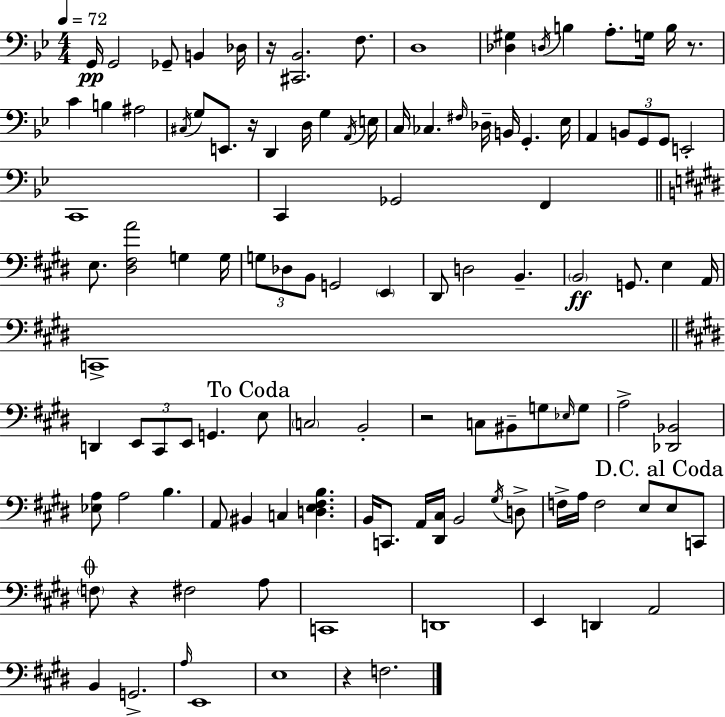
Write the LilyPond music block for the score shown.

{
  \clef bass
  \numericTimeSignature
  \time 4/4
  \key bes \major
  \tempo 4 = 72
  g,16\pp g,2 ges,8-- b,4 des16 | r16 <cis, bes,>2. f8. | d1 | <des gis>4 \acciaccatura { d16 } b4 a8.-. g16 b16 r8. | \break c'4 b4 ais2 | \acciaccatura { cis16 } g8 e,8. r16 d,4 d16 g4 \acciaccatura { a,16 } e16 | c16 ces4. \grace { fis16 } des16-- b,16 g,4.-. ees16 | a,4 \tuplet 3/2 { b,8 g,8 g,8 } e,2-. | \break c,1 | c,4 ges,2 f,4 | \bar "||" \break \key e \major e8. <dis fis a'>2 g4 g16 | \tuplet 3/2 { g8 des8 b,8 } g,2 \parenthesize e,4 | dis,8 d2 b,4.-- | \parenthesize b,2\ff g,8. e4 a,16 | \break c,1-> | \bar "||" \break \key e \major d,4 \tuplet 3/2 { e,8 cis,8 e,8 } g,4. e8 | \once \override Score.RehearsalMark.break-visibility = #begin-of-line-invisible \once \override Score.RehearsalMark.self-alignment-X = #RIGHT \mark "To Coda" \parenthesize c2 b,2-. | r2 c8 bis,8-- g8 \grace { ees16 } g8 | a2-> <des, bes,>2 | \break <ees a>8 a2 b4. | a,8 bis,4 c4 <d e fis b>4. | b,16 c,8. a,16 <dis, cis>16 b,2 \acciaccatura { gis16 } d8-> | f16-> a16 f2 e8 e8 c,8 | \break \once \override Score.RehearsalMark.break-visibility = #begin-of-line-invisible \once \override Score.RehearsalMark.self-alignment-X = #RIGHT \mark "D.C. al Coda" <>^\markup { \musicglyph "scripts.coda" } \parenthesize f8 r4 fis2 a8 | c,1 | d,1 | e,4 d,4 a,2 | \break b,4 g,2.-> | \grace { a16 } e,1 | e1 | r4 f2. | \break \bar "|."
}